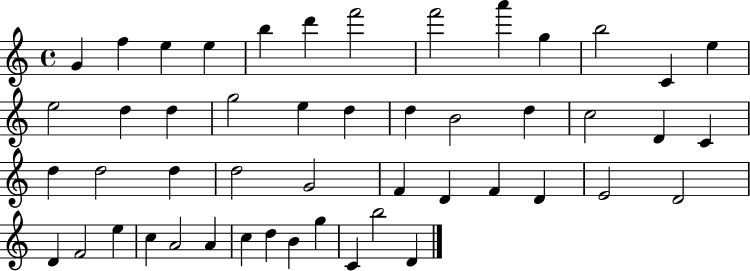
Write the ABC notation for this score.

X:1
T:
M:C
L:1/8
K:C
G2 f2 e2 e2 | b2 d'2 f'4 | f'4 a'2 g2 | b4 C2 e2 |
e4 d2 d2 | g4 e2 d2 | d2 B4 d2 | c4 D2 C2 |
d2 d4 d2 | d4 G4 | F2 D2 F2 D2 | E4 D4 |
D2 F4 e2 | c2 A4 A2 | c2 d2 B2 g2 | C2 b4 D2 |]